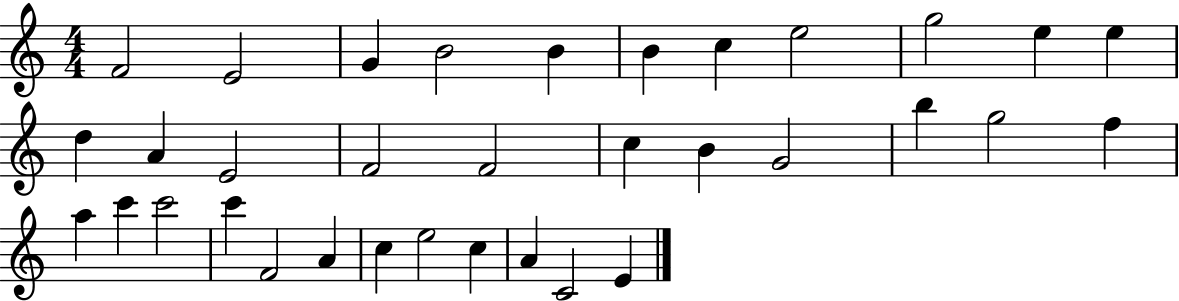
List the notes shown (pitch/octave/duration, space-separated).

F4/h E4/h G4/q B4/h B4/q B4/q C5/q E5/h G5/h E5/q E5/q D5/q A4/q E4/h F4/h F4/h C5/q B4/q G4/h B5/q G5/h F5/q A5/q C6/q C6/h C6/q F4/h A4/q C5/q E5/h C5/q A4/q C4/h E4/q